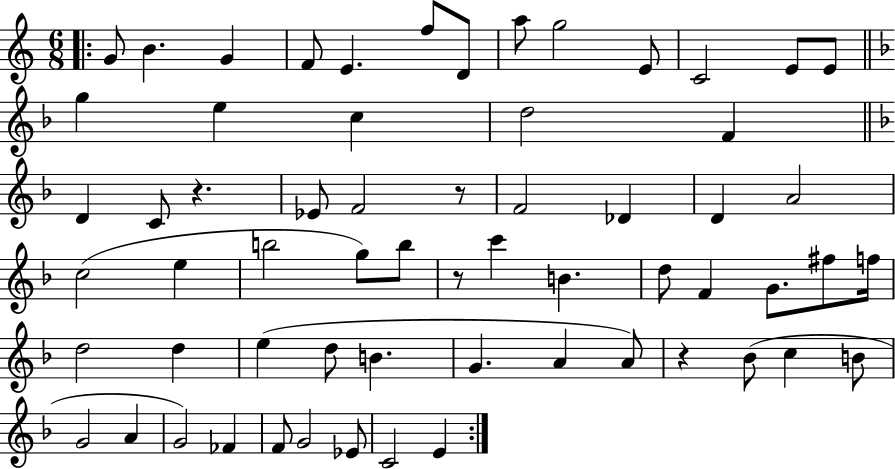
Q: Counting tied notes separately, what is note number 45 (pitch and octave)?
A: A4